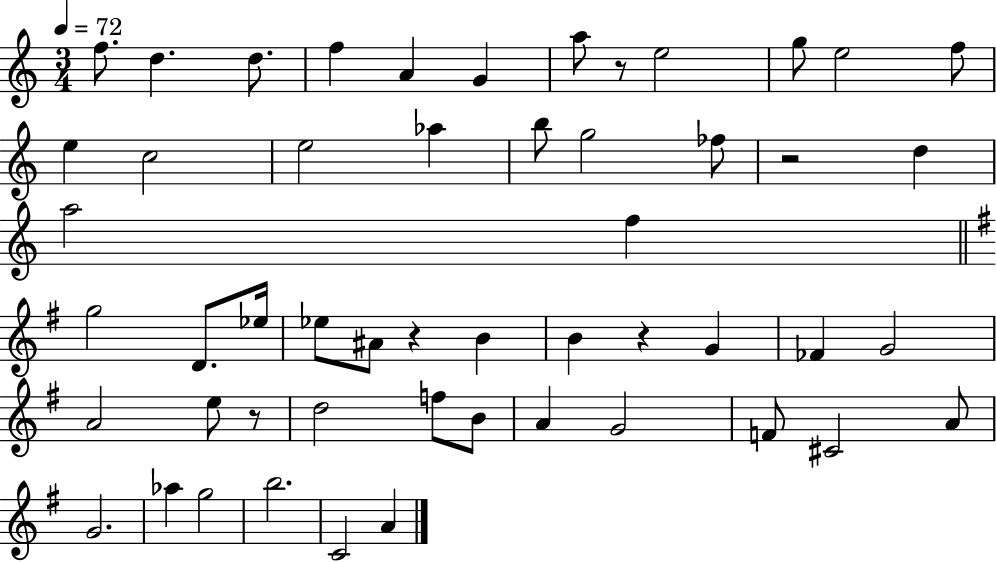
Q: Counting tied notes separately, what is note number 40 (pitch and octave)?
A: C#4